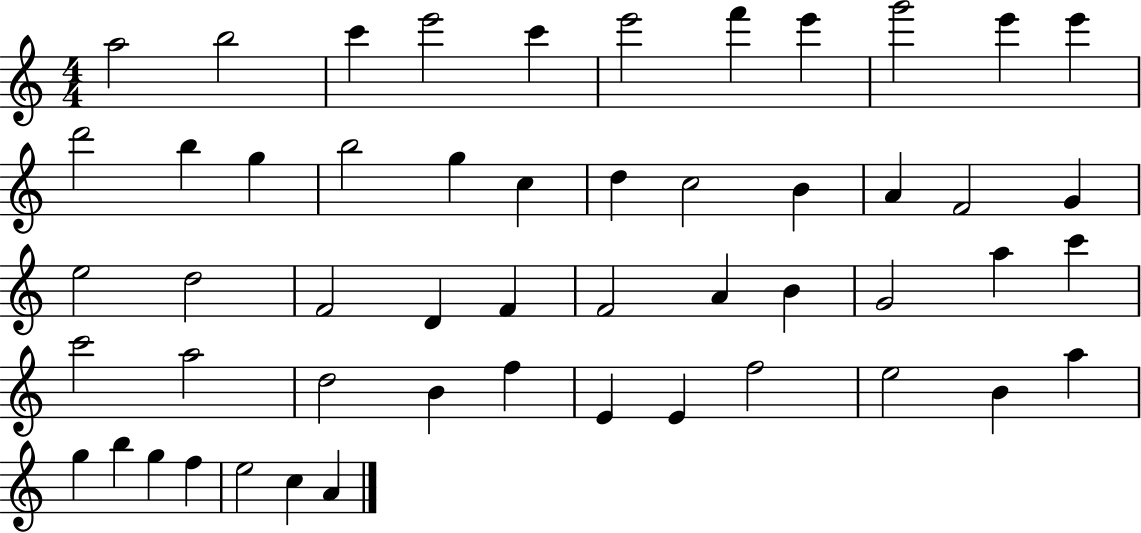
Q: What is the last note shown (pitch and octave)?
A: A4